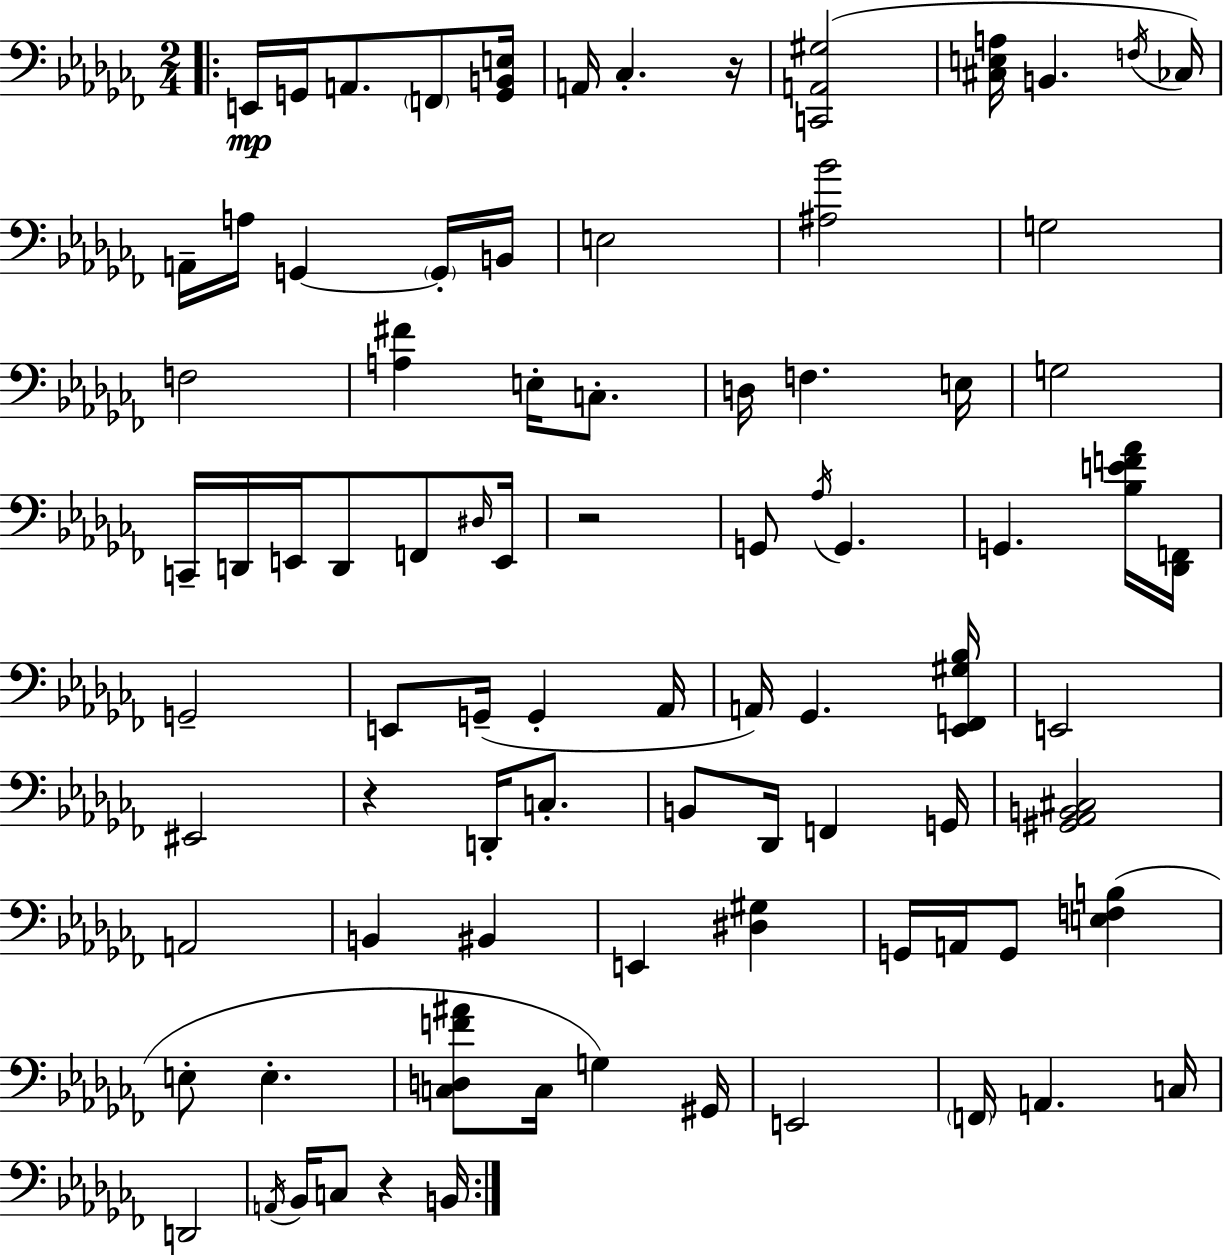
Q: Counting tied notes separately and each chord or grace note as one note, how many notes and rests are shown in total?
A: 86